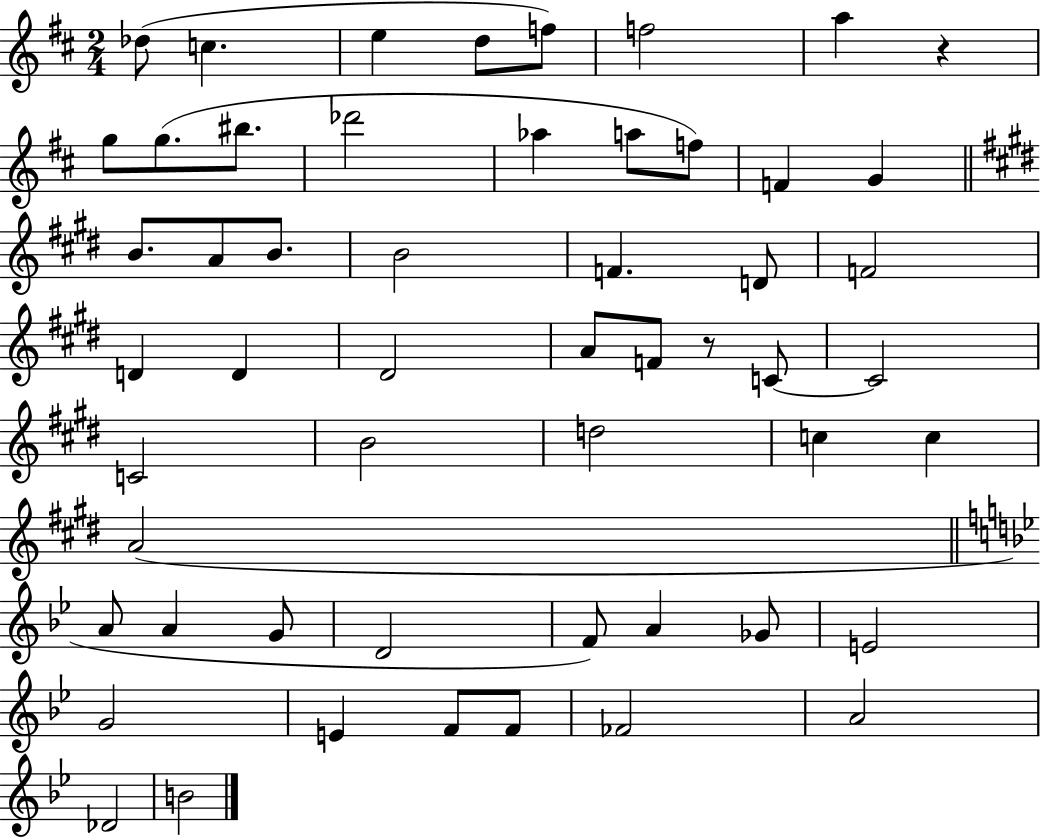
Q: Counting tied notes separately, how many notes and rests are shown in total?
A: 54